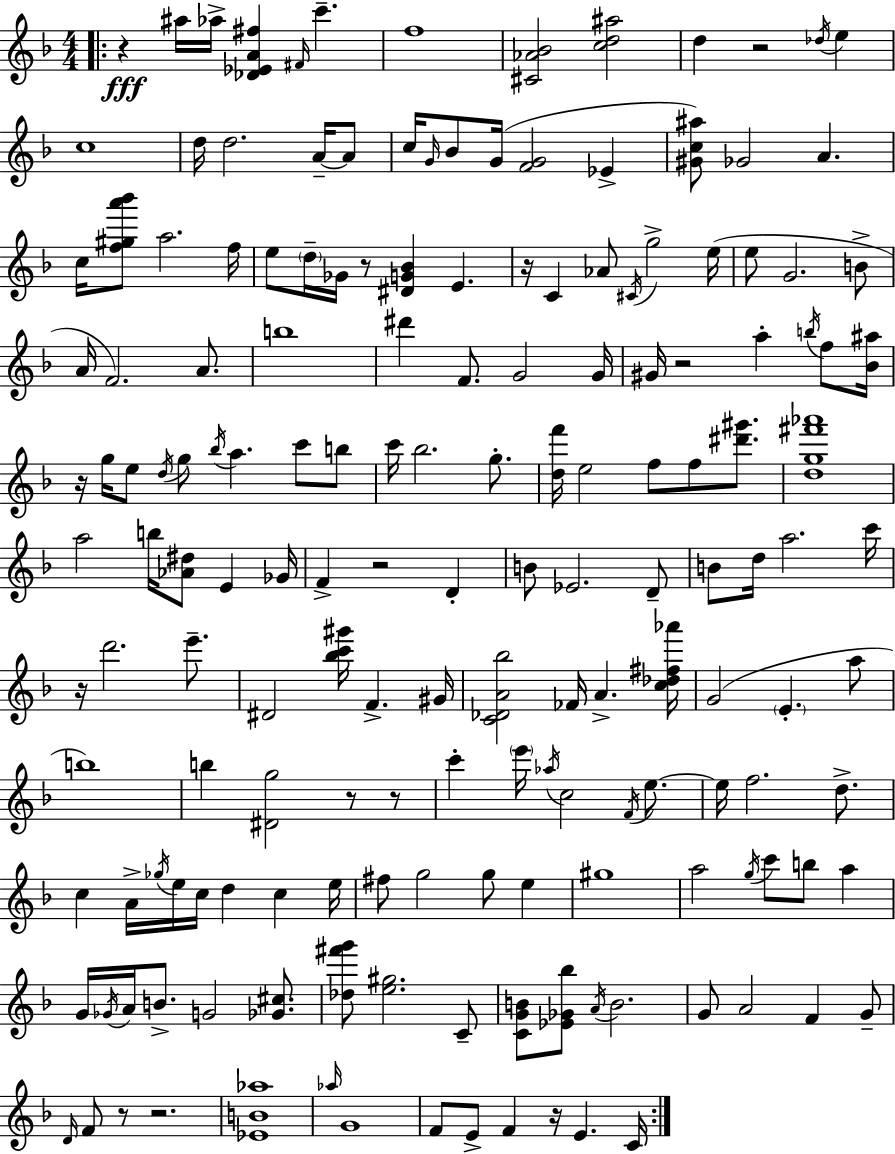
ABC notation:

X:1
T:
M:4/4
L:1/8
K:Dm
|: !fff!z2 ^a/2 !accent!_a/2 [_D_E=A^f]2 {^F/2} !tenuto!c'3 | f8 | [^C_AB]4 [=cd^a]4 | d2 z4 {/_d/2} e2 |
c8 | d/2 d6 !tenuto!A/2- A | c/2 {G/2} B (G/2 [FG]4 !accent!_E2 | [^Gc^a]) _G4 =A3 |
c/2 [f^ga'b'] a6 f/2 | e !tenuto!d/2 _G/2 z [^D=GB]2 E3 | z/2 C2 _A {/^C/2} !accent!g4 (e/2 | e G6 !accent!=B |
A/2 F6) A3/2 | =b8 | ^d'2 F3/2 G4 G/2 | ^G/2 z4 .a2 {/=b/2} f [_B^a]/2 |
z/2 g/2 e {/d/2} g {/b/2} a3 c' =b | c'/2 b6 .g3/2 | [df']/2 e4 f f [^d'^g']3/2 | [dg^f'_a']8 |
a4 =b/2 [_A^d] E2 _G/2 | !accent!F2 z4 .D2 | =B _E6 !tenuto!D | =B d/2 a6 c'/2 |
z/2 d'6 !tenuto!e'3/2 | ^D4 [bc'^g']/2 !accent!F3 ^G/2 | [C_DAb]4 _F/2 !accent!A3 [c_d^f_a']/2 | (G4 .E3 a |
=b8) | =b2 [^Dg]4 z z | .c'2 e'/2 {/_a/2} c4 {/F/2} e3/2- | e/2 f6 !accent!d3/2 |
c2 !accent!A/2 {/_g/2} e/2 c/2 d2 c2 e/2 | ^f g4 g e2 | ^g8 | a4 {/g/2} c' =b a2 |
G/2 {/_G/2} A/2 !accent!=B3/2 =G4 [_G^c]3/2 | [_d^f'g'] [e^g]6 !tenuto!C | [CG=B] [_E_G_b] {/A/2} =B6 | G A4 F2 !tenuto!G |
{D/2} F z z6 | [_E=B_a]8 | {_a/2} G8 | F !accent!E F2 z/2 E3 C/2 :|